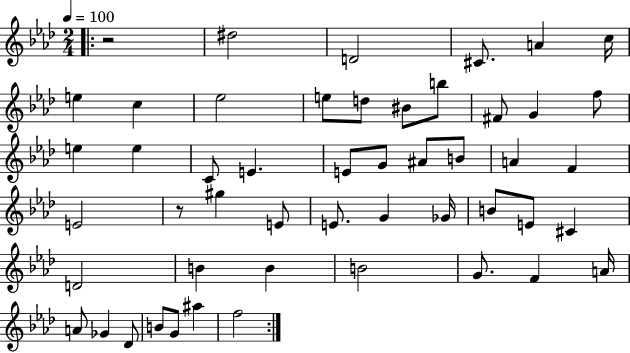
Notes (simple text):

R/h D#5/h D4/h C#4/e. A4/q C5/s E5/q C5/q Eb5/h E5/e D5/e B#4/e B5/e F#4/e G4/q F5/e E5/q E5/q C4/e E4/q. E4/e G4/e A#4/e B4/e A4/q F4/q E4/h R/e G#5/q E4/e E4/e. G4/q Gb4/s B4/e E4/e C#4/q D4/h B4/q B4/q B4/h G4/e. F4/q A4/s A4/e Gb4/q Db4/e B4/e G4/e A#5/q F5/h